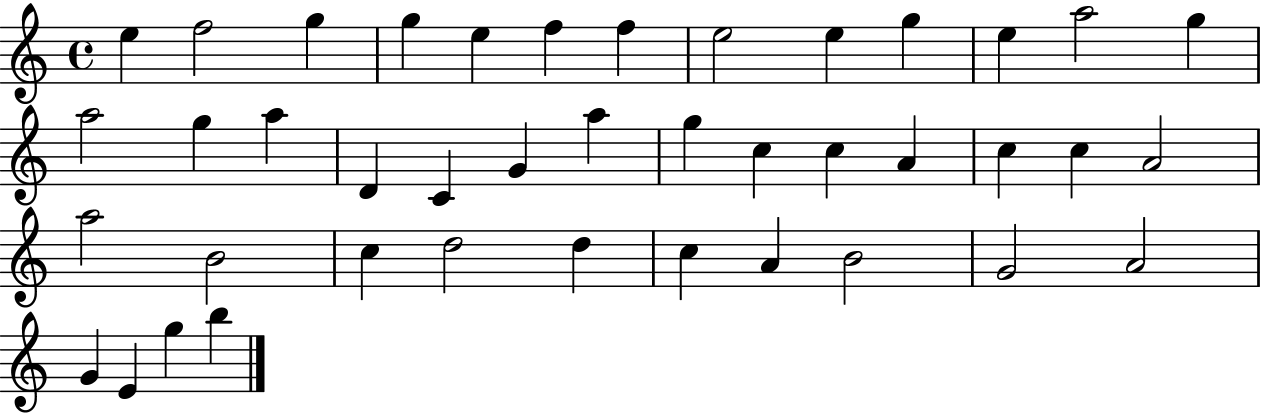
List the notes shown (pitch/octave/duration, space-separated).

E5/q F5/h G5/q G5/q E5/q F5/q F5/q E5/h E5/q G5/q E5/q A5/h G5/q A5/h G5/q A5/q D4/q C4/q G4/q A5/q G5/q C5/q C5/q A4/q C5/q C5/q A4/h A5/h B4/h C5/q D5/h D5/q C5/q A4/q B4/h G4/h A4/h G4/q E4/q G5/q B5/q